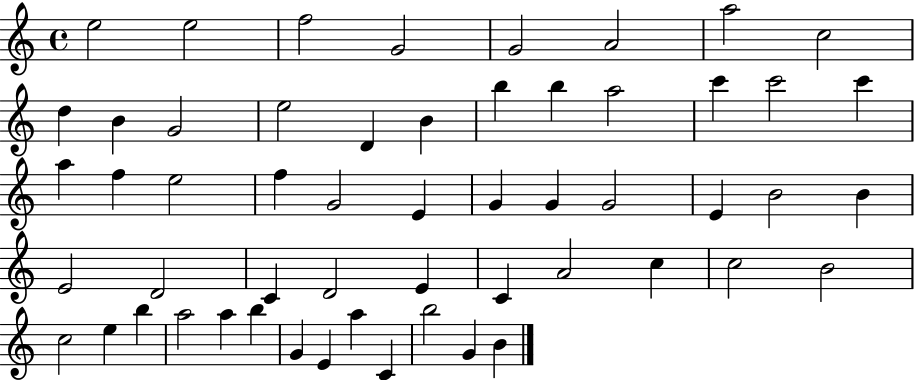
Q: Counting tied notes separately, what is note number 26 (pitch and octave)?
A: E4